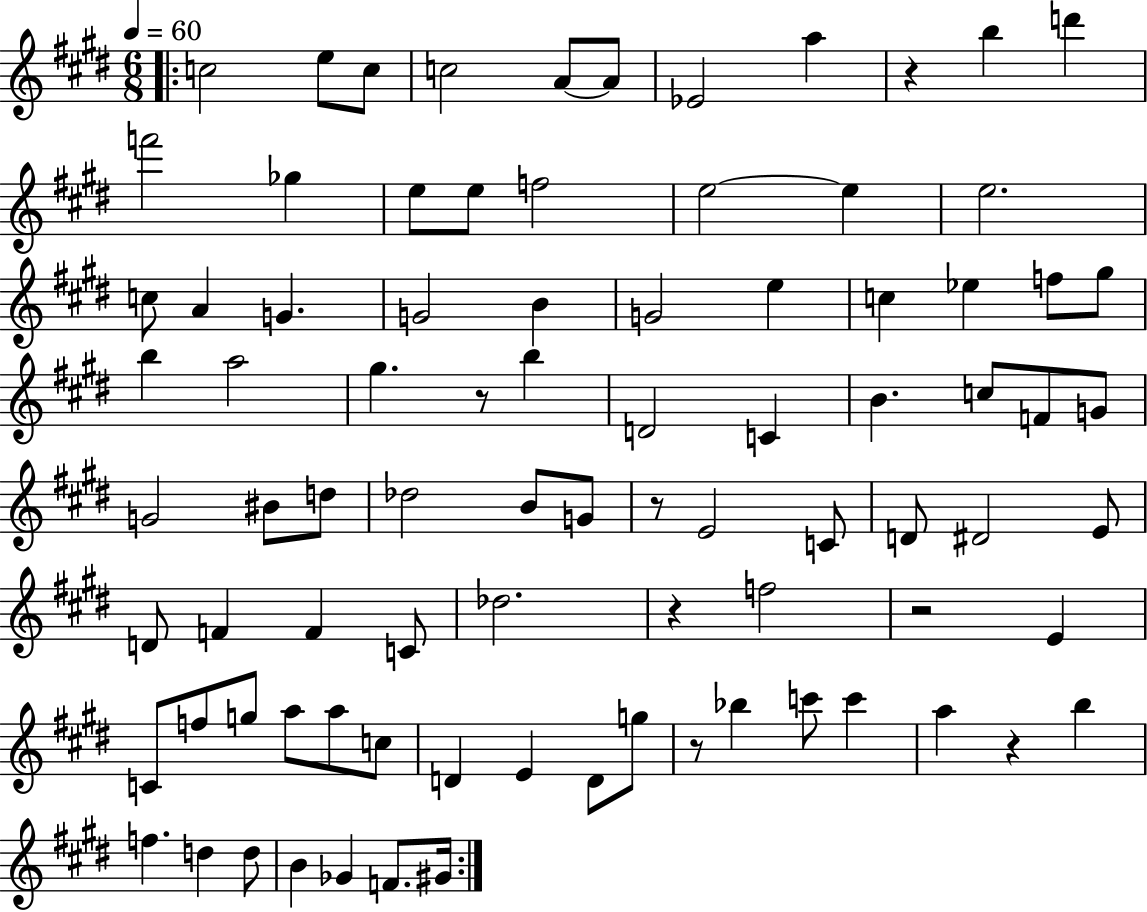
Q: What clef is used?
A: treble